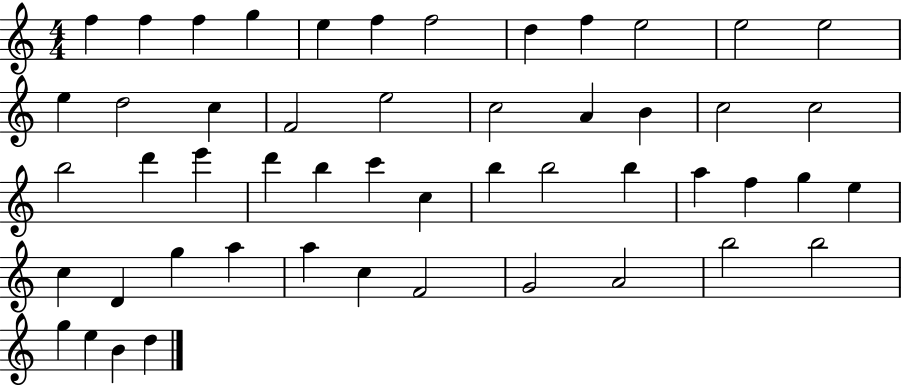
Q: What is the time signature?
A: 4/4